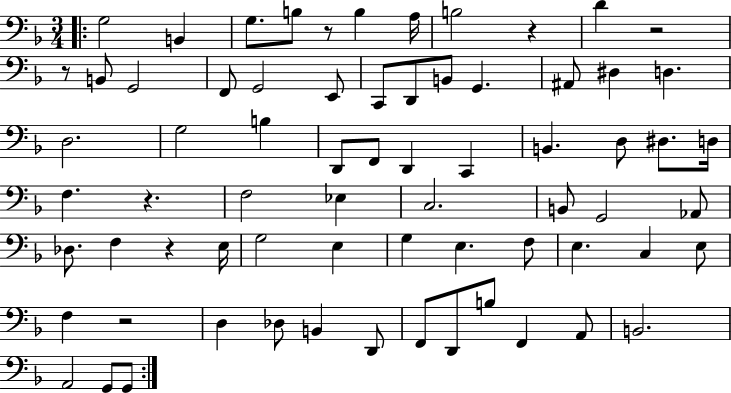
{
  \clef bass
  \numericTimeSignature
  \time 3/4
  \key f \major
  \repeat volta 2 { \bar ".|:" g2 b,4 | g8. b8 r8 b4 a16 | b2 r4 | d'4 r2 | \break r8 b,8 g,2 | f,8 g,2 e,8 | c,8 d,8 b,8 g,4. | ais,8 dis4 d4. | \break d2. | g2 b4 | d,8 f,8 d,4 c,4 | b,4. d8 dis8. d16 | \break f4. r4. | f2 ees4 | c2. | b,8 g,2 aes,8 | \break des8. f4 r4 e16 | g2 e4 | g4 e4. f8 | e4. c4 e8 | \break f4 r2 | d4 des8 b,4 d,8 | f,8 d,8 b8 f,4 a,8 | b,2. | \break a,2 g,8 g,8 | }
}